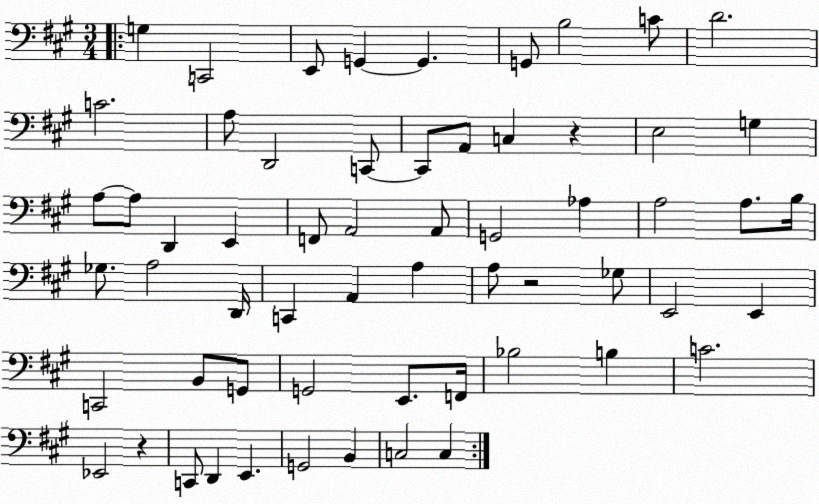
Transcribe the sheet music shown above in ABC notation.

X:1
T:
M:3/4
L:1/8
K:A clef=bass
|: =G,2 =C,,4 | E,, =G,,2- =G,,3 | =G,, B,4 =C | D6 |
=C6 | A, D,,4 =C,,- | =C,, A,, =C,2 z2 | E,4 =G,2 |
A,- A, D,,2 E,,2 | =F,, A,,4 A,, | =G,,4 _A,2 | A,4 A,3/2 B,/2 |
_G,3/2 A,4 D,,/2 | =C,,2 A,,2 A,2 | A, z4 _G, | E,,4 E,,2 |
=C,,4 B,, =G,, | =G,,4 E,,3/2 =F,,/2 | _B,4 =B,2 | =C6 |
_E,,4 z2 | =C,, D,,2 E,,3 | =G,,4 B,,2 | =C,4 =C,2 :|